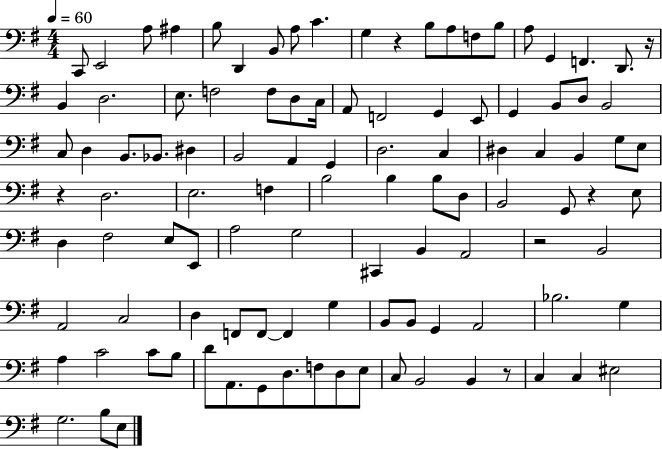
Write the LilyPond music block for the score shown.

{
  \clef bass
  \numericTimeSignature
  \time 4/4
  \key g \major
  \tempo 4 = 60
  c,8 e,2 a8 ais4 | b8 d,4 b,8 a8 c'4. | g4 r4 b8 a8 f8 b8 | a8 g,4 f,4. d,8. r16 | \break b,4 d2. | e8. f2 f8 d8 c16 | a,8 f,2 g,4 e,8 | g,4 b,8 d8 b,2 | \break c8 d4 b,8. bes,8. dis4 | b,2 a,4 g,4 | d2. c4 | dis4 c4 b,4 g8 e8 | \break r4 d2. | e2. f4 | b2 b4 b8 d8 | b,2 g,8 r4 e8 | \break d4 fis2 e8 e,8 | a2 g2 | cis,4 b,4 a,2 | r2 b,2 | \break a,2 c2 | d4 f,8 f,8~ f,4 g4 | b,8 b,8 g,4 a,2 | bes2. g4 | \break a4 c'2 c'8 b8 | d'8 a,8. g,8 d8. f8 d8 e8 | c8 b,2 b,4 r8 | c4 c4 eis2 | \break g2. b8 e8 | \bar "|."
}